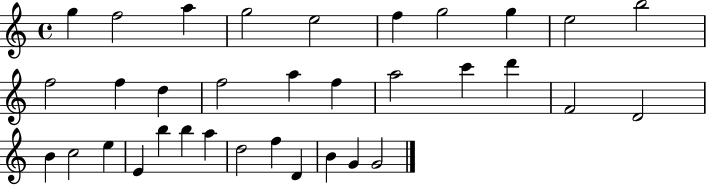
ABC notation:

X:1
T:
M:C
L:1/8
K:C
g2 f4 a2 | g4 e4 | f2 g4 g2 | e4 b4 |
f4 f2 d2 | f4 a2 f2 | a4 c'2 d'2 | F4 D4 |
B2 c4 e2 | E2 b2 b2 a2 | d4 f2 D2 | B2 G2 G4 |]